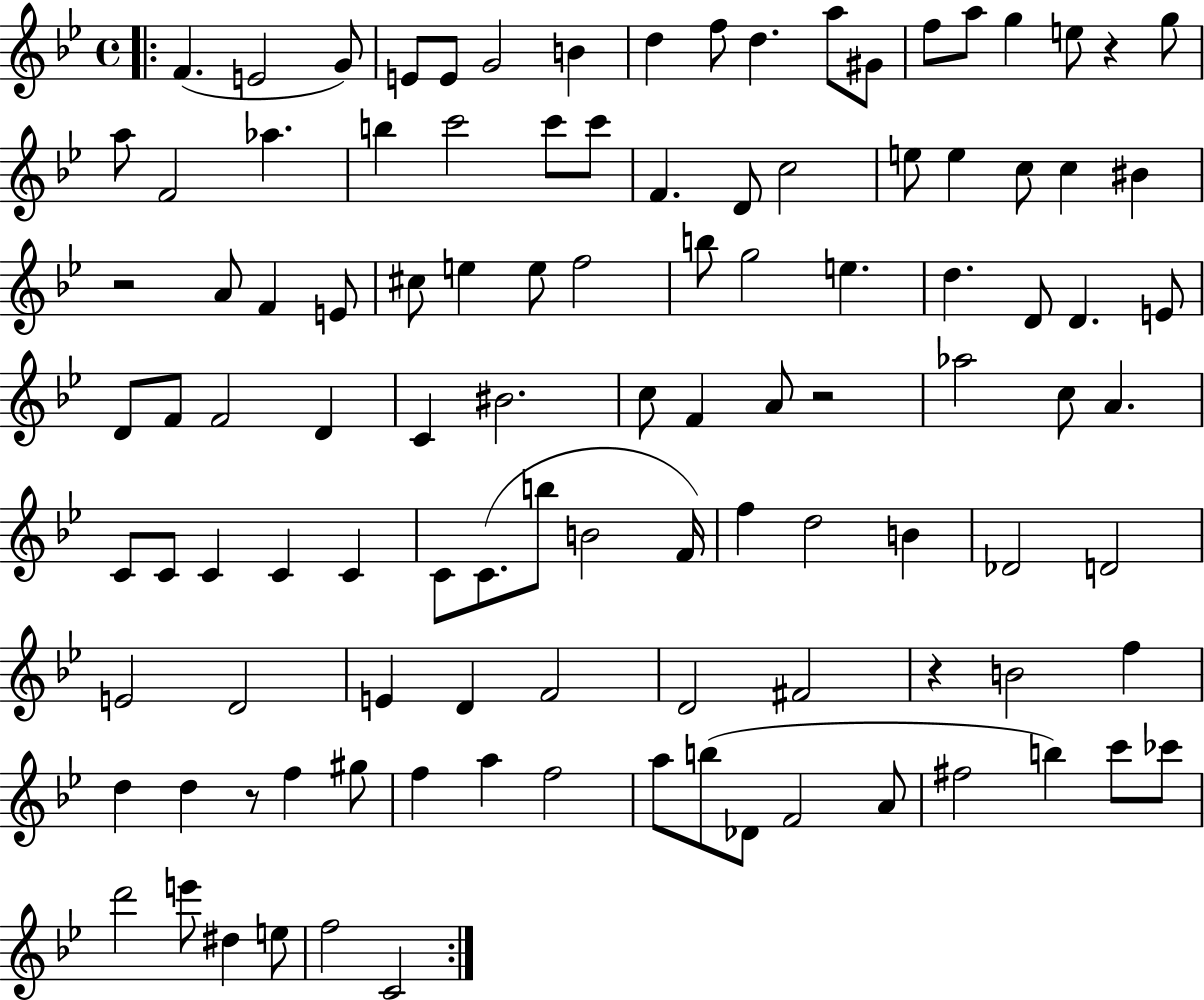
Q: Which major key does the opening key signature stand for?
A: Bb major